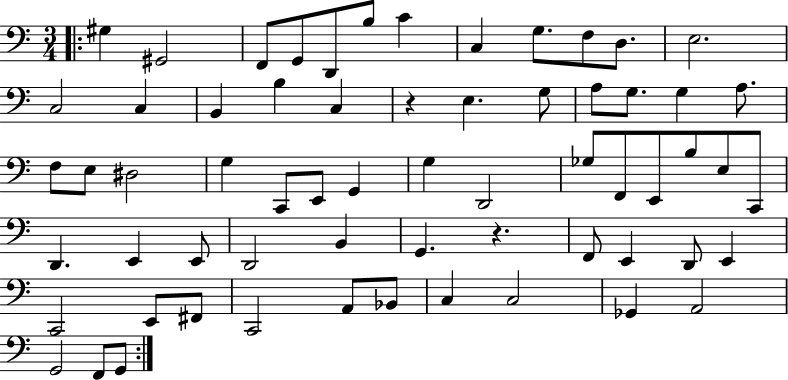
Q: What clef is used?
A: bass